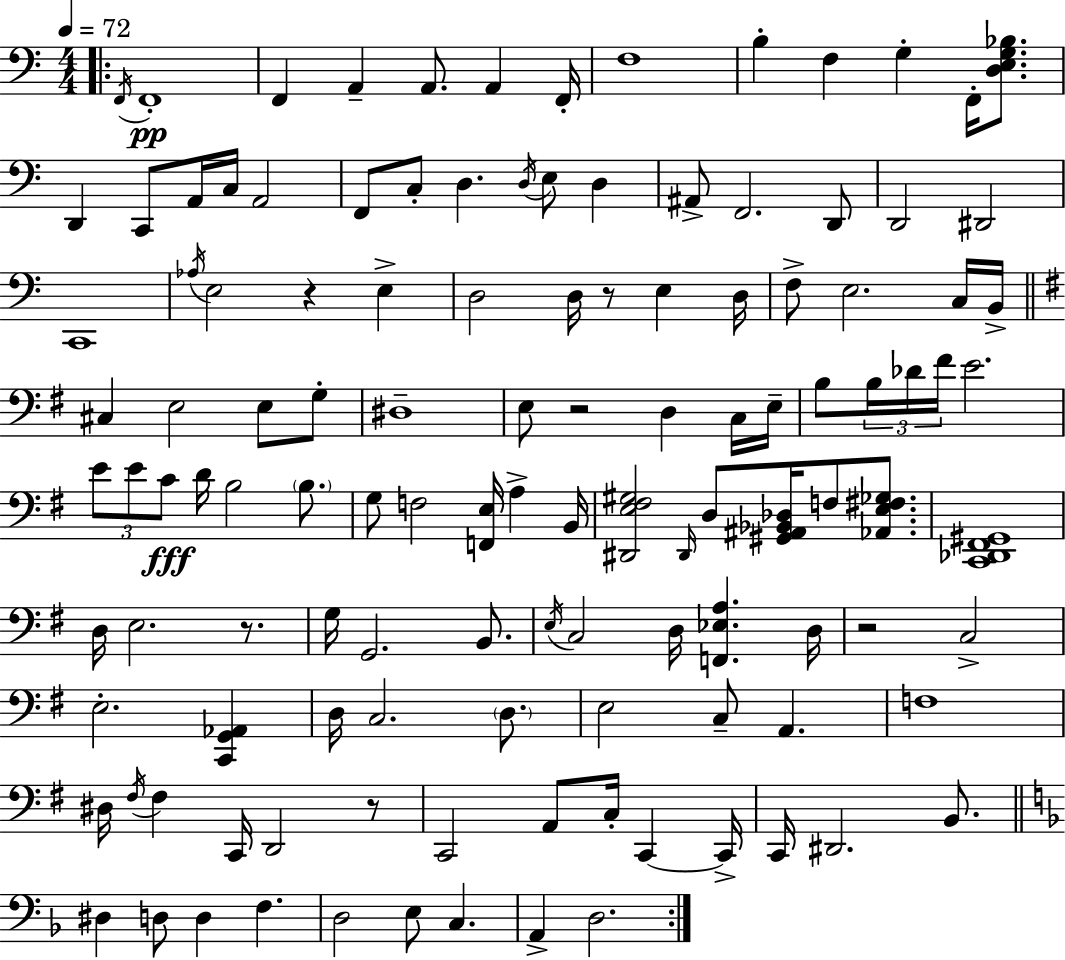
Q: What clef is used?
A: bass